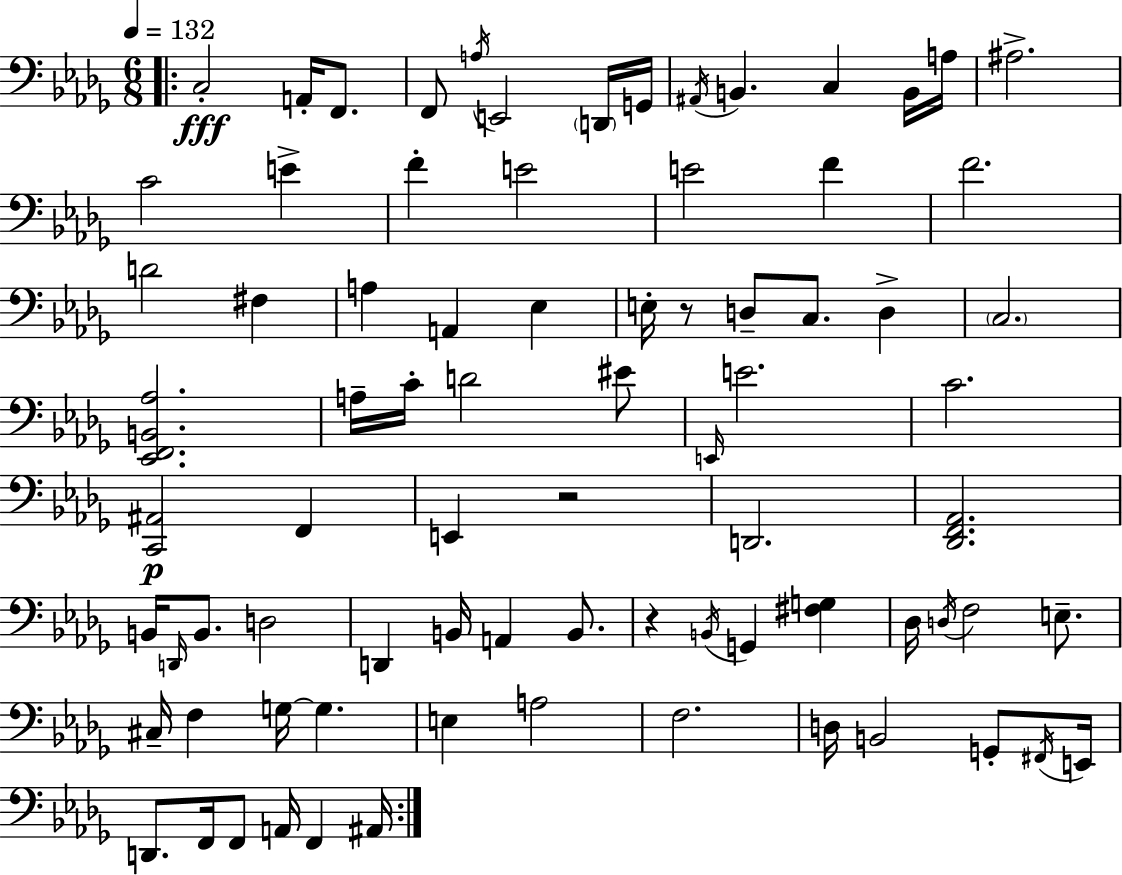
C3/h A2/s F2/e. F2/e {A3/s} E2/h D2/s G2/s {A#2/s} B2/q. C3/q B2/s A3/s A#3/h. C4/h E4/q F4/q E4/h E4/h F4/q F4/h. D4/h F#3/q A3/q A2/q Eb3/q E3/s R/e D3/e C3/e. D3/q C3/h. [Eb2,F2,B2,Ab3]/h. A3/s C4/s D4/h E#4/e {E2/s} E4/h. C4/h. [C2,A#2]/h F2/q E2/q R/h D2/h. [Db2,F2,Ab2]/h. B2/s {D2/s} B2/e. D3/h D2/q B2/s A2/q B2/e. R/q {B2/s} G2/q [F#3,G3]/q Db3/s {D3/s} F3/h E3/e. C#3/s F3/q G3/s G3/q. E3/q A3/h F3/h. D3/s B2/h G2/e {F#2/s} E2/s D2/e. F2/s F2/e A2/s F2/q A#2/s